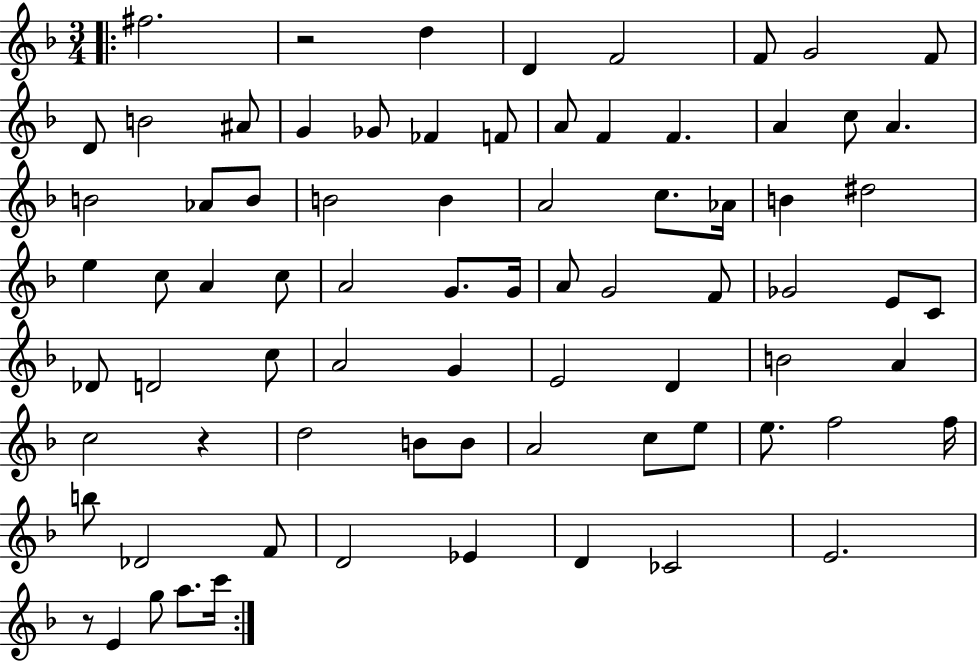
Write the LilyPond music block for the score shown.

{
  \clef treble
  \numericTimeSignature
  \time 3/4
  \key f \major
  \repeat volta 2 { \bar ".|:" fis''2. | r2 d''4 | d'4 f'2 | f'8 g'2 f'8 | \break d'8 b'2 ais'8 | g'4 ges'8 fes'4 f'8 | a'8 f'4 f'4. | a'4 c''8 a'4. | \break b'2 aes'8 b'8 | b'2 b'4 | a'2 c''8. aes'16 | b'4 dis''2 | \break e''4 c''8 a'4 c''8 | a'2 g'8. g'16 | a'8 g'2 f'8 | ges'2 e'8 c'8 | \break des'8 d'2 c''8 | a'2 g'4 | e'2 d'4 | b'2 a'4 | \break c''2 r4 | d''2 b'8 b'8 | a'2 c''8 e''8 | e''8. f''2 f''16 | \break b''8 des'2 f'8 | d'2 ees'4 | d'4 ces'2 | e'2. | \break r8 e'4 g''8 a''8. c'''16 | }
}